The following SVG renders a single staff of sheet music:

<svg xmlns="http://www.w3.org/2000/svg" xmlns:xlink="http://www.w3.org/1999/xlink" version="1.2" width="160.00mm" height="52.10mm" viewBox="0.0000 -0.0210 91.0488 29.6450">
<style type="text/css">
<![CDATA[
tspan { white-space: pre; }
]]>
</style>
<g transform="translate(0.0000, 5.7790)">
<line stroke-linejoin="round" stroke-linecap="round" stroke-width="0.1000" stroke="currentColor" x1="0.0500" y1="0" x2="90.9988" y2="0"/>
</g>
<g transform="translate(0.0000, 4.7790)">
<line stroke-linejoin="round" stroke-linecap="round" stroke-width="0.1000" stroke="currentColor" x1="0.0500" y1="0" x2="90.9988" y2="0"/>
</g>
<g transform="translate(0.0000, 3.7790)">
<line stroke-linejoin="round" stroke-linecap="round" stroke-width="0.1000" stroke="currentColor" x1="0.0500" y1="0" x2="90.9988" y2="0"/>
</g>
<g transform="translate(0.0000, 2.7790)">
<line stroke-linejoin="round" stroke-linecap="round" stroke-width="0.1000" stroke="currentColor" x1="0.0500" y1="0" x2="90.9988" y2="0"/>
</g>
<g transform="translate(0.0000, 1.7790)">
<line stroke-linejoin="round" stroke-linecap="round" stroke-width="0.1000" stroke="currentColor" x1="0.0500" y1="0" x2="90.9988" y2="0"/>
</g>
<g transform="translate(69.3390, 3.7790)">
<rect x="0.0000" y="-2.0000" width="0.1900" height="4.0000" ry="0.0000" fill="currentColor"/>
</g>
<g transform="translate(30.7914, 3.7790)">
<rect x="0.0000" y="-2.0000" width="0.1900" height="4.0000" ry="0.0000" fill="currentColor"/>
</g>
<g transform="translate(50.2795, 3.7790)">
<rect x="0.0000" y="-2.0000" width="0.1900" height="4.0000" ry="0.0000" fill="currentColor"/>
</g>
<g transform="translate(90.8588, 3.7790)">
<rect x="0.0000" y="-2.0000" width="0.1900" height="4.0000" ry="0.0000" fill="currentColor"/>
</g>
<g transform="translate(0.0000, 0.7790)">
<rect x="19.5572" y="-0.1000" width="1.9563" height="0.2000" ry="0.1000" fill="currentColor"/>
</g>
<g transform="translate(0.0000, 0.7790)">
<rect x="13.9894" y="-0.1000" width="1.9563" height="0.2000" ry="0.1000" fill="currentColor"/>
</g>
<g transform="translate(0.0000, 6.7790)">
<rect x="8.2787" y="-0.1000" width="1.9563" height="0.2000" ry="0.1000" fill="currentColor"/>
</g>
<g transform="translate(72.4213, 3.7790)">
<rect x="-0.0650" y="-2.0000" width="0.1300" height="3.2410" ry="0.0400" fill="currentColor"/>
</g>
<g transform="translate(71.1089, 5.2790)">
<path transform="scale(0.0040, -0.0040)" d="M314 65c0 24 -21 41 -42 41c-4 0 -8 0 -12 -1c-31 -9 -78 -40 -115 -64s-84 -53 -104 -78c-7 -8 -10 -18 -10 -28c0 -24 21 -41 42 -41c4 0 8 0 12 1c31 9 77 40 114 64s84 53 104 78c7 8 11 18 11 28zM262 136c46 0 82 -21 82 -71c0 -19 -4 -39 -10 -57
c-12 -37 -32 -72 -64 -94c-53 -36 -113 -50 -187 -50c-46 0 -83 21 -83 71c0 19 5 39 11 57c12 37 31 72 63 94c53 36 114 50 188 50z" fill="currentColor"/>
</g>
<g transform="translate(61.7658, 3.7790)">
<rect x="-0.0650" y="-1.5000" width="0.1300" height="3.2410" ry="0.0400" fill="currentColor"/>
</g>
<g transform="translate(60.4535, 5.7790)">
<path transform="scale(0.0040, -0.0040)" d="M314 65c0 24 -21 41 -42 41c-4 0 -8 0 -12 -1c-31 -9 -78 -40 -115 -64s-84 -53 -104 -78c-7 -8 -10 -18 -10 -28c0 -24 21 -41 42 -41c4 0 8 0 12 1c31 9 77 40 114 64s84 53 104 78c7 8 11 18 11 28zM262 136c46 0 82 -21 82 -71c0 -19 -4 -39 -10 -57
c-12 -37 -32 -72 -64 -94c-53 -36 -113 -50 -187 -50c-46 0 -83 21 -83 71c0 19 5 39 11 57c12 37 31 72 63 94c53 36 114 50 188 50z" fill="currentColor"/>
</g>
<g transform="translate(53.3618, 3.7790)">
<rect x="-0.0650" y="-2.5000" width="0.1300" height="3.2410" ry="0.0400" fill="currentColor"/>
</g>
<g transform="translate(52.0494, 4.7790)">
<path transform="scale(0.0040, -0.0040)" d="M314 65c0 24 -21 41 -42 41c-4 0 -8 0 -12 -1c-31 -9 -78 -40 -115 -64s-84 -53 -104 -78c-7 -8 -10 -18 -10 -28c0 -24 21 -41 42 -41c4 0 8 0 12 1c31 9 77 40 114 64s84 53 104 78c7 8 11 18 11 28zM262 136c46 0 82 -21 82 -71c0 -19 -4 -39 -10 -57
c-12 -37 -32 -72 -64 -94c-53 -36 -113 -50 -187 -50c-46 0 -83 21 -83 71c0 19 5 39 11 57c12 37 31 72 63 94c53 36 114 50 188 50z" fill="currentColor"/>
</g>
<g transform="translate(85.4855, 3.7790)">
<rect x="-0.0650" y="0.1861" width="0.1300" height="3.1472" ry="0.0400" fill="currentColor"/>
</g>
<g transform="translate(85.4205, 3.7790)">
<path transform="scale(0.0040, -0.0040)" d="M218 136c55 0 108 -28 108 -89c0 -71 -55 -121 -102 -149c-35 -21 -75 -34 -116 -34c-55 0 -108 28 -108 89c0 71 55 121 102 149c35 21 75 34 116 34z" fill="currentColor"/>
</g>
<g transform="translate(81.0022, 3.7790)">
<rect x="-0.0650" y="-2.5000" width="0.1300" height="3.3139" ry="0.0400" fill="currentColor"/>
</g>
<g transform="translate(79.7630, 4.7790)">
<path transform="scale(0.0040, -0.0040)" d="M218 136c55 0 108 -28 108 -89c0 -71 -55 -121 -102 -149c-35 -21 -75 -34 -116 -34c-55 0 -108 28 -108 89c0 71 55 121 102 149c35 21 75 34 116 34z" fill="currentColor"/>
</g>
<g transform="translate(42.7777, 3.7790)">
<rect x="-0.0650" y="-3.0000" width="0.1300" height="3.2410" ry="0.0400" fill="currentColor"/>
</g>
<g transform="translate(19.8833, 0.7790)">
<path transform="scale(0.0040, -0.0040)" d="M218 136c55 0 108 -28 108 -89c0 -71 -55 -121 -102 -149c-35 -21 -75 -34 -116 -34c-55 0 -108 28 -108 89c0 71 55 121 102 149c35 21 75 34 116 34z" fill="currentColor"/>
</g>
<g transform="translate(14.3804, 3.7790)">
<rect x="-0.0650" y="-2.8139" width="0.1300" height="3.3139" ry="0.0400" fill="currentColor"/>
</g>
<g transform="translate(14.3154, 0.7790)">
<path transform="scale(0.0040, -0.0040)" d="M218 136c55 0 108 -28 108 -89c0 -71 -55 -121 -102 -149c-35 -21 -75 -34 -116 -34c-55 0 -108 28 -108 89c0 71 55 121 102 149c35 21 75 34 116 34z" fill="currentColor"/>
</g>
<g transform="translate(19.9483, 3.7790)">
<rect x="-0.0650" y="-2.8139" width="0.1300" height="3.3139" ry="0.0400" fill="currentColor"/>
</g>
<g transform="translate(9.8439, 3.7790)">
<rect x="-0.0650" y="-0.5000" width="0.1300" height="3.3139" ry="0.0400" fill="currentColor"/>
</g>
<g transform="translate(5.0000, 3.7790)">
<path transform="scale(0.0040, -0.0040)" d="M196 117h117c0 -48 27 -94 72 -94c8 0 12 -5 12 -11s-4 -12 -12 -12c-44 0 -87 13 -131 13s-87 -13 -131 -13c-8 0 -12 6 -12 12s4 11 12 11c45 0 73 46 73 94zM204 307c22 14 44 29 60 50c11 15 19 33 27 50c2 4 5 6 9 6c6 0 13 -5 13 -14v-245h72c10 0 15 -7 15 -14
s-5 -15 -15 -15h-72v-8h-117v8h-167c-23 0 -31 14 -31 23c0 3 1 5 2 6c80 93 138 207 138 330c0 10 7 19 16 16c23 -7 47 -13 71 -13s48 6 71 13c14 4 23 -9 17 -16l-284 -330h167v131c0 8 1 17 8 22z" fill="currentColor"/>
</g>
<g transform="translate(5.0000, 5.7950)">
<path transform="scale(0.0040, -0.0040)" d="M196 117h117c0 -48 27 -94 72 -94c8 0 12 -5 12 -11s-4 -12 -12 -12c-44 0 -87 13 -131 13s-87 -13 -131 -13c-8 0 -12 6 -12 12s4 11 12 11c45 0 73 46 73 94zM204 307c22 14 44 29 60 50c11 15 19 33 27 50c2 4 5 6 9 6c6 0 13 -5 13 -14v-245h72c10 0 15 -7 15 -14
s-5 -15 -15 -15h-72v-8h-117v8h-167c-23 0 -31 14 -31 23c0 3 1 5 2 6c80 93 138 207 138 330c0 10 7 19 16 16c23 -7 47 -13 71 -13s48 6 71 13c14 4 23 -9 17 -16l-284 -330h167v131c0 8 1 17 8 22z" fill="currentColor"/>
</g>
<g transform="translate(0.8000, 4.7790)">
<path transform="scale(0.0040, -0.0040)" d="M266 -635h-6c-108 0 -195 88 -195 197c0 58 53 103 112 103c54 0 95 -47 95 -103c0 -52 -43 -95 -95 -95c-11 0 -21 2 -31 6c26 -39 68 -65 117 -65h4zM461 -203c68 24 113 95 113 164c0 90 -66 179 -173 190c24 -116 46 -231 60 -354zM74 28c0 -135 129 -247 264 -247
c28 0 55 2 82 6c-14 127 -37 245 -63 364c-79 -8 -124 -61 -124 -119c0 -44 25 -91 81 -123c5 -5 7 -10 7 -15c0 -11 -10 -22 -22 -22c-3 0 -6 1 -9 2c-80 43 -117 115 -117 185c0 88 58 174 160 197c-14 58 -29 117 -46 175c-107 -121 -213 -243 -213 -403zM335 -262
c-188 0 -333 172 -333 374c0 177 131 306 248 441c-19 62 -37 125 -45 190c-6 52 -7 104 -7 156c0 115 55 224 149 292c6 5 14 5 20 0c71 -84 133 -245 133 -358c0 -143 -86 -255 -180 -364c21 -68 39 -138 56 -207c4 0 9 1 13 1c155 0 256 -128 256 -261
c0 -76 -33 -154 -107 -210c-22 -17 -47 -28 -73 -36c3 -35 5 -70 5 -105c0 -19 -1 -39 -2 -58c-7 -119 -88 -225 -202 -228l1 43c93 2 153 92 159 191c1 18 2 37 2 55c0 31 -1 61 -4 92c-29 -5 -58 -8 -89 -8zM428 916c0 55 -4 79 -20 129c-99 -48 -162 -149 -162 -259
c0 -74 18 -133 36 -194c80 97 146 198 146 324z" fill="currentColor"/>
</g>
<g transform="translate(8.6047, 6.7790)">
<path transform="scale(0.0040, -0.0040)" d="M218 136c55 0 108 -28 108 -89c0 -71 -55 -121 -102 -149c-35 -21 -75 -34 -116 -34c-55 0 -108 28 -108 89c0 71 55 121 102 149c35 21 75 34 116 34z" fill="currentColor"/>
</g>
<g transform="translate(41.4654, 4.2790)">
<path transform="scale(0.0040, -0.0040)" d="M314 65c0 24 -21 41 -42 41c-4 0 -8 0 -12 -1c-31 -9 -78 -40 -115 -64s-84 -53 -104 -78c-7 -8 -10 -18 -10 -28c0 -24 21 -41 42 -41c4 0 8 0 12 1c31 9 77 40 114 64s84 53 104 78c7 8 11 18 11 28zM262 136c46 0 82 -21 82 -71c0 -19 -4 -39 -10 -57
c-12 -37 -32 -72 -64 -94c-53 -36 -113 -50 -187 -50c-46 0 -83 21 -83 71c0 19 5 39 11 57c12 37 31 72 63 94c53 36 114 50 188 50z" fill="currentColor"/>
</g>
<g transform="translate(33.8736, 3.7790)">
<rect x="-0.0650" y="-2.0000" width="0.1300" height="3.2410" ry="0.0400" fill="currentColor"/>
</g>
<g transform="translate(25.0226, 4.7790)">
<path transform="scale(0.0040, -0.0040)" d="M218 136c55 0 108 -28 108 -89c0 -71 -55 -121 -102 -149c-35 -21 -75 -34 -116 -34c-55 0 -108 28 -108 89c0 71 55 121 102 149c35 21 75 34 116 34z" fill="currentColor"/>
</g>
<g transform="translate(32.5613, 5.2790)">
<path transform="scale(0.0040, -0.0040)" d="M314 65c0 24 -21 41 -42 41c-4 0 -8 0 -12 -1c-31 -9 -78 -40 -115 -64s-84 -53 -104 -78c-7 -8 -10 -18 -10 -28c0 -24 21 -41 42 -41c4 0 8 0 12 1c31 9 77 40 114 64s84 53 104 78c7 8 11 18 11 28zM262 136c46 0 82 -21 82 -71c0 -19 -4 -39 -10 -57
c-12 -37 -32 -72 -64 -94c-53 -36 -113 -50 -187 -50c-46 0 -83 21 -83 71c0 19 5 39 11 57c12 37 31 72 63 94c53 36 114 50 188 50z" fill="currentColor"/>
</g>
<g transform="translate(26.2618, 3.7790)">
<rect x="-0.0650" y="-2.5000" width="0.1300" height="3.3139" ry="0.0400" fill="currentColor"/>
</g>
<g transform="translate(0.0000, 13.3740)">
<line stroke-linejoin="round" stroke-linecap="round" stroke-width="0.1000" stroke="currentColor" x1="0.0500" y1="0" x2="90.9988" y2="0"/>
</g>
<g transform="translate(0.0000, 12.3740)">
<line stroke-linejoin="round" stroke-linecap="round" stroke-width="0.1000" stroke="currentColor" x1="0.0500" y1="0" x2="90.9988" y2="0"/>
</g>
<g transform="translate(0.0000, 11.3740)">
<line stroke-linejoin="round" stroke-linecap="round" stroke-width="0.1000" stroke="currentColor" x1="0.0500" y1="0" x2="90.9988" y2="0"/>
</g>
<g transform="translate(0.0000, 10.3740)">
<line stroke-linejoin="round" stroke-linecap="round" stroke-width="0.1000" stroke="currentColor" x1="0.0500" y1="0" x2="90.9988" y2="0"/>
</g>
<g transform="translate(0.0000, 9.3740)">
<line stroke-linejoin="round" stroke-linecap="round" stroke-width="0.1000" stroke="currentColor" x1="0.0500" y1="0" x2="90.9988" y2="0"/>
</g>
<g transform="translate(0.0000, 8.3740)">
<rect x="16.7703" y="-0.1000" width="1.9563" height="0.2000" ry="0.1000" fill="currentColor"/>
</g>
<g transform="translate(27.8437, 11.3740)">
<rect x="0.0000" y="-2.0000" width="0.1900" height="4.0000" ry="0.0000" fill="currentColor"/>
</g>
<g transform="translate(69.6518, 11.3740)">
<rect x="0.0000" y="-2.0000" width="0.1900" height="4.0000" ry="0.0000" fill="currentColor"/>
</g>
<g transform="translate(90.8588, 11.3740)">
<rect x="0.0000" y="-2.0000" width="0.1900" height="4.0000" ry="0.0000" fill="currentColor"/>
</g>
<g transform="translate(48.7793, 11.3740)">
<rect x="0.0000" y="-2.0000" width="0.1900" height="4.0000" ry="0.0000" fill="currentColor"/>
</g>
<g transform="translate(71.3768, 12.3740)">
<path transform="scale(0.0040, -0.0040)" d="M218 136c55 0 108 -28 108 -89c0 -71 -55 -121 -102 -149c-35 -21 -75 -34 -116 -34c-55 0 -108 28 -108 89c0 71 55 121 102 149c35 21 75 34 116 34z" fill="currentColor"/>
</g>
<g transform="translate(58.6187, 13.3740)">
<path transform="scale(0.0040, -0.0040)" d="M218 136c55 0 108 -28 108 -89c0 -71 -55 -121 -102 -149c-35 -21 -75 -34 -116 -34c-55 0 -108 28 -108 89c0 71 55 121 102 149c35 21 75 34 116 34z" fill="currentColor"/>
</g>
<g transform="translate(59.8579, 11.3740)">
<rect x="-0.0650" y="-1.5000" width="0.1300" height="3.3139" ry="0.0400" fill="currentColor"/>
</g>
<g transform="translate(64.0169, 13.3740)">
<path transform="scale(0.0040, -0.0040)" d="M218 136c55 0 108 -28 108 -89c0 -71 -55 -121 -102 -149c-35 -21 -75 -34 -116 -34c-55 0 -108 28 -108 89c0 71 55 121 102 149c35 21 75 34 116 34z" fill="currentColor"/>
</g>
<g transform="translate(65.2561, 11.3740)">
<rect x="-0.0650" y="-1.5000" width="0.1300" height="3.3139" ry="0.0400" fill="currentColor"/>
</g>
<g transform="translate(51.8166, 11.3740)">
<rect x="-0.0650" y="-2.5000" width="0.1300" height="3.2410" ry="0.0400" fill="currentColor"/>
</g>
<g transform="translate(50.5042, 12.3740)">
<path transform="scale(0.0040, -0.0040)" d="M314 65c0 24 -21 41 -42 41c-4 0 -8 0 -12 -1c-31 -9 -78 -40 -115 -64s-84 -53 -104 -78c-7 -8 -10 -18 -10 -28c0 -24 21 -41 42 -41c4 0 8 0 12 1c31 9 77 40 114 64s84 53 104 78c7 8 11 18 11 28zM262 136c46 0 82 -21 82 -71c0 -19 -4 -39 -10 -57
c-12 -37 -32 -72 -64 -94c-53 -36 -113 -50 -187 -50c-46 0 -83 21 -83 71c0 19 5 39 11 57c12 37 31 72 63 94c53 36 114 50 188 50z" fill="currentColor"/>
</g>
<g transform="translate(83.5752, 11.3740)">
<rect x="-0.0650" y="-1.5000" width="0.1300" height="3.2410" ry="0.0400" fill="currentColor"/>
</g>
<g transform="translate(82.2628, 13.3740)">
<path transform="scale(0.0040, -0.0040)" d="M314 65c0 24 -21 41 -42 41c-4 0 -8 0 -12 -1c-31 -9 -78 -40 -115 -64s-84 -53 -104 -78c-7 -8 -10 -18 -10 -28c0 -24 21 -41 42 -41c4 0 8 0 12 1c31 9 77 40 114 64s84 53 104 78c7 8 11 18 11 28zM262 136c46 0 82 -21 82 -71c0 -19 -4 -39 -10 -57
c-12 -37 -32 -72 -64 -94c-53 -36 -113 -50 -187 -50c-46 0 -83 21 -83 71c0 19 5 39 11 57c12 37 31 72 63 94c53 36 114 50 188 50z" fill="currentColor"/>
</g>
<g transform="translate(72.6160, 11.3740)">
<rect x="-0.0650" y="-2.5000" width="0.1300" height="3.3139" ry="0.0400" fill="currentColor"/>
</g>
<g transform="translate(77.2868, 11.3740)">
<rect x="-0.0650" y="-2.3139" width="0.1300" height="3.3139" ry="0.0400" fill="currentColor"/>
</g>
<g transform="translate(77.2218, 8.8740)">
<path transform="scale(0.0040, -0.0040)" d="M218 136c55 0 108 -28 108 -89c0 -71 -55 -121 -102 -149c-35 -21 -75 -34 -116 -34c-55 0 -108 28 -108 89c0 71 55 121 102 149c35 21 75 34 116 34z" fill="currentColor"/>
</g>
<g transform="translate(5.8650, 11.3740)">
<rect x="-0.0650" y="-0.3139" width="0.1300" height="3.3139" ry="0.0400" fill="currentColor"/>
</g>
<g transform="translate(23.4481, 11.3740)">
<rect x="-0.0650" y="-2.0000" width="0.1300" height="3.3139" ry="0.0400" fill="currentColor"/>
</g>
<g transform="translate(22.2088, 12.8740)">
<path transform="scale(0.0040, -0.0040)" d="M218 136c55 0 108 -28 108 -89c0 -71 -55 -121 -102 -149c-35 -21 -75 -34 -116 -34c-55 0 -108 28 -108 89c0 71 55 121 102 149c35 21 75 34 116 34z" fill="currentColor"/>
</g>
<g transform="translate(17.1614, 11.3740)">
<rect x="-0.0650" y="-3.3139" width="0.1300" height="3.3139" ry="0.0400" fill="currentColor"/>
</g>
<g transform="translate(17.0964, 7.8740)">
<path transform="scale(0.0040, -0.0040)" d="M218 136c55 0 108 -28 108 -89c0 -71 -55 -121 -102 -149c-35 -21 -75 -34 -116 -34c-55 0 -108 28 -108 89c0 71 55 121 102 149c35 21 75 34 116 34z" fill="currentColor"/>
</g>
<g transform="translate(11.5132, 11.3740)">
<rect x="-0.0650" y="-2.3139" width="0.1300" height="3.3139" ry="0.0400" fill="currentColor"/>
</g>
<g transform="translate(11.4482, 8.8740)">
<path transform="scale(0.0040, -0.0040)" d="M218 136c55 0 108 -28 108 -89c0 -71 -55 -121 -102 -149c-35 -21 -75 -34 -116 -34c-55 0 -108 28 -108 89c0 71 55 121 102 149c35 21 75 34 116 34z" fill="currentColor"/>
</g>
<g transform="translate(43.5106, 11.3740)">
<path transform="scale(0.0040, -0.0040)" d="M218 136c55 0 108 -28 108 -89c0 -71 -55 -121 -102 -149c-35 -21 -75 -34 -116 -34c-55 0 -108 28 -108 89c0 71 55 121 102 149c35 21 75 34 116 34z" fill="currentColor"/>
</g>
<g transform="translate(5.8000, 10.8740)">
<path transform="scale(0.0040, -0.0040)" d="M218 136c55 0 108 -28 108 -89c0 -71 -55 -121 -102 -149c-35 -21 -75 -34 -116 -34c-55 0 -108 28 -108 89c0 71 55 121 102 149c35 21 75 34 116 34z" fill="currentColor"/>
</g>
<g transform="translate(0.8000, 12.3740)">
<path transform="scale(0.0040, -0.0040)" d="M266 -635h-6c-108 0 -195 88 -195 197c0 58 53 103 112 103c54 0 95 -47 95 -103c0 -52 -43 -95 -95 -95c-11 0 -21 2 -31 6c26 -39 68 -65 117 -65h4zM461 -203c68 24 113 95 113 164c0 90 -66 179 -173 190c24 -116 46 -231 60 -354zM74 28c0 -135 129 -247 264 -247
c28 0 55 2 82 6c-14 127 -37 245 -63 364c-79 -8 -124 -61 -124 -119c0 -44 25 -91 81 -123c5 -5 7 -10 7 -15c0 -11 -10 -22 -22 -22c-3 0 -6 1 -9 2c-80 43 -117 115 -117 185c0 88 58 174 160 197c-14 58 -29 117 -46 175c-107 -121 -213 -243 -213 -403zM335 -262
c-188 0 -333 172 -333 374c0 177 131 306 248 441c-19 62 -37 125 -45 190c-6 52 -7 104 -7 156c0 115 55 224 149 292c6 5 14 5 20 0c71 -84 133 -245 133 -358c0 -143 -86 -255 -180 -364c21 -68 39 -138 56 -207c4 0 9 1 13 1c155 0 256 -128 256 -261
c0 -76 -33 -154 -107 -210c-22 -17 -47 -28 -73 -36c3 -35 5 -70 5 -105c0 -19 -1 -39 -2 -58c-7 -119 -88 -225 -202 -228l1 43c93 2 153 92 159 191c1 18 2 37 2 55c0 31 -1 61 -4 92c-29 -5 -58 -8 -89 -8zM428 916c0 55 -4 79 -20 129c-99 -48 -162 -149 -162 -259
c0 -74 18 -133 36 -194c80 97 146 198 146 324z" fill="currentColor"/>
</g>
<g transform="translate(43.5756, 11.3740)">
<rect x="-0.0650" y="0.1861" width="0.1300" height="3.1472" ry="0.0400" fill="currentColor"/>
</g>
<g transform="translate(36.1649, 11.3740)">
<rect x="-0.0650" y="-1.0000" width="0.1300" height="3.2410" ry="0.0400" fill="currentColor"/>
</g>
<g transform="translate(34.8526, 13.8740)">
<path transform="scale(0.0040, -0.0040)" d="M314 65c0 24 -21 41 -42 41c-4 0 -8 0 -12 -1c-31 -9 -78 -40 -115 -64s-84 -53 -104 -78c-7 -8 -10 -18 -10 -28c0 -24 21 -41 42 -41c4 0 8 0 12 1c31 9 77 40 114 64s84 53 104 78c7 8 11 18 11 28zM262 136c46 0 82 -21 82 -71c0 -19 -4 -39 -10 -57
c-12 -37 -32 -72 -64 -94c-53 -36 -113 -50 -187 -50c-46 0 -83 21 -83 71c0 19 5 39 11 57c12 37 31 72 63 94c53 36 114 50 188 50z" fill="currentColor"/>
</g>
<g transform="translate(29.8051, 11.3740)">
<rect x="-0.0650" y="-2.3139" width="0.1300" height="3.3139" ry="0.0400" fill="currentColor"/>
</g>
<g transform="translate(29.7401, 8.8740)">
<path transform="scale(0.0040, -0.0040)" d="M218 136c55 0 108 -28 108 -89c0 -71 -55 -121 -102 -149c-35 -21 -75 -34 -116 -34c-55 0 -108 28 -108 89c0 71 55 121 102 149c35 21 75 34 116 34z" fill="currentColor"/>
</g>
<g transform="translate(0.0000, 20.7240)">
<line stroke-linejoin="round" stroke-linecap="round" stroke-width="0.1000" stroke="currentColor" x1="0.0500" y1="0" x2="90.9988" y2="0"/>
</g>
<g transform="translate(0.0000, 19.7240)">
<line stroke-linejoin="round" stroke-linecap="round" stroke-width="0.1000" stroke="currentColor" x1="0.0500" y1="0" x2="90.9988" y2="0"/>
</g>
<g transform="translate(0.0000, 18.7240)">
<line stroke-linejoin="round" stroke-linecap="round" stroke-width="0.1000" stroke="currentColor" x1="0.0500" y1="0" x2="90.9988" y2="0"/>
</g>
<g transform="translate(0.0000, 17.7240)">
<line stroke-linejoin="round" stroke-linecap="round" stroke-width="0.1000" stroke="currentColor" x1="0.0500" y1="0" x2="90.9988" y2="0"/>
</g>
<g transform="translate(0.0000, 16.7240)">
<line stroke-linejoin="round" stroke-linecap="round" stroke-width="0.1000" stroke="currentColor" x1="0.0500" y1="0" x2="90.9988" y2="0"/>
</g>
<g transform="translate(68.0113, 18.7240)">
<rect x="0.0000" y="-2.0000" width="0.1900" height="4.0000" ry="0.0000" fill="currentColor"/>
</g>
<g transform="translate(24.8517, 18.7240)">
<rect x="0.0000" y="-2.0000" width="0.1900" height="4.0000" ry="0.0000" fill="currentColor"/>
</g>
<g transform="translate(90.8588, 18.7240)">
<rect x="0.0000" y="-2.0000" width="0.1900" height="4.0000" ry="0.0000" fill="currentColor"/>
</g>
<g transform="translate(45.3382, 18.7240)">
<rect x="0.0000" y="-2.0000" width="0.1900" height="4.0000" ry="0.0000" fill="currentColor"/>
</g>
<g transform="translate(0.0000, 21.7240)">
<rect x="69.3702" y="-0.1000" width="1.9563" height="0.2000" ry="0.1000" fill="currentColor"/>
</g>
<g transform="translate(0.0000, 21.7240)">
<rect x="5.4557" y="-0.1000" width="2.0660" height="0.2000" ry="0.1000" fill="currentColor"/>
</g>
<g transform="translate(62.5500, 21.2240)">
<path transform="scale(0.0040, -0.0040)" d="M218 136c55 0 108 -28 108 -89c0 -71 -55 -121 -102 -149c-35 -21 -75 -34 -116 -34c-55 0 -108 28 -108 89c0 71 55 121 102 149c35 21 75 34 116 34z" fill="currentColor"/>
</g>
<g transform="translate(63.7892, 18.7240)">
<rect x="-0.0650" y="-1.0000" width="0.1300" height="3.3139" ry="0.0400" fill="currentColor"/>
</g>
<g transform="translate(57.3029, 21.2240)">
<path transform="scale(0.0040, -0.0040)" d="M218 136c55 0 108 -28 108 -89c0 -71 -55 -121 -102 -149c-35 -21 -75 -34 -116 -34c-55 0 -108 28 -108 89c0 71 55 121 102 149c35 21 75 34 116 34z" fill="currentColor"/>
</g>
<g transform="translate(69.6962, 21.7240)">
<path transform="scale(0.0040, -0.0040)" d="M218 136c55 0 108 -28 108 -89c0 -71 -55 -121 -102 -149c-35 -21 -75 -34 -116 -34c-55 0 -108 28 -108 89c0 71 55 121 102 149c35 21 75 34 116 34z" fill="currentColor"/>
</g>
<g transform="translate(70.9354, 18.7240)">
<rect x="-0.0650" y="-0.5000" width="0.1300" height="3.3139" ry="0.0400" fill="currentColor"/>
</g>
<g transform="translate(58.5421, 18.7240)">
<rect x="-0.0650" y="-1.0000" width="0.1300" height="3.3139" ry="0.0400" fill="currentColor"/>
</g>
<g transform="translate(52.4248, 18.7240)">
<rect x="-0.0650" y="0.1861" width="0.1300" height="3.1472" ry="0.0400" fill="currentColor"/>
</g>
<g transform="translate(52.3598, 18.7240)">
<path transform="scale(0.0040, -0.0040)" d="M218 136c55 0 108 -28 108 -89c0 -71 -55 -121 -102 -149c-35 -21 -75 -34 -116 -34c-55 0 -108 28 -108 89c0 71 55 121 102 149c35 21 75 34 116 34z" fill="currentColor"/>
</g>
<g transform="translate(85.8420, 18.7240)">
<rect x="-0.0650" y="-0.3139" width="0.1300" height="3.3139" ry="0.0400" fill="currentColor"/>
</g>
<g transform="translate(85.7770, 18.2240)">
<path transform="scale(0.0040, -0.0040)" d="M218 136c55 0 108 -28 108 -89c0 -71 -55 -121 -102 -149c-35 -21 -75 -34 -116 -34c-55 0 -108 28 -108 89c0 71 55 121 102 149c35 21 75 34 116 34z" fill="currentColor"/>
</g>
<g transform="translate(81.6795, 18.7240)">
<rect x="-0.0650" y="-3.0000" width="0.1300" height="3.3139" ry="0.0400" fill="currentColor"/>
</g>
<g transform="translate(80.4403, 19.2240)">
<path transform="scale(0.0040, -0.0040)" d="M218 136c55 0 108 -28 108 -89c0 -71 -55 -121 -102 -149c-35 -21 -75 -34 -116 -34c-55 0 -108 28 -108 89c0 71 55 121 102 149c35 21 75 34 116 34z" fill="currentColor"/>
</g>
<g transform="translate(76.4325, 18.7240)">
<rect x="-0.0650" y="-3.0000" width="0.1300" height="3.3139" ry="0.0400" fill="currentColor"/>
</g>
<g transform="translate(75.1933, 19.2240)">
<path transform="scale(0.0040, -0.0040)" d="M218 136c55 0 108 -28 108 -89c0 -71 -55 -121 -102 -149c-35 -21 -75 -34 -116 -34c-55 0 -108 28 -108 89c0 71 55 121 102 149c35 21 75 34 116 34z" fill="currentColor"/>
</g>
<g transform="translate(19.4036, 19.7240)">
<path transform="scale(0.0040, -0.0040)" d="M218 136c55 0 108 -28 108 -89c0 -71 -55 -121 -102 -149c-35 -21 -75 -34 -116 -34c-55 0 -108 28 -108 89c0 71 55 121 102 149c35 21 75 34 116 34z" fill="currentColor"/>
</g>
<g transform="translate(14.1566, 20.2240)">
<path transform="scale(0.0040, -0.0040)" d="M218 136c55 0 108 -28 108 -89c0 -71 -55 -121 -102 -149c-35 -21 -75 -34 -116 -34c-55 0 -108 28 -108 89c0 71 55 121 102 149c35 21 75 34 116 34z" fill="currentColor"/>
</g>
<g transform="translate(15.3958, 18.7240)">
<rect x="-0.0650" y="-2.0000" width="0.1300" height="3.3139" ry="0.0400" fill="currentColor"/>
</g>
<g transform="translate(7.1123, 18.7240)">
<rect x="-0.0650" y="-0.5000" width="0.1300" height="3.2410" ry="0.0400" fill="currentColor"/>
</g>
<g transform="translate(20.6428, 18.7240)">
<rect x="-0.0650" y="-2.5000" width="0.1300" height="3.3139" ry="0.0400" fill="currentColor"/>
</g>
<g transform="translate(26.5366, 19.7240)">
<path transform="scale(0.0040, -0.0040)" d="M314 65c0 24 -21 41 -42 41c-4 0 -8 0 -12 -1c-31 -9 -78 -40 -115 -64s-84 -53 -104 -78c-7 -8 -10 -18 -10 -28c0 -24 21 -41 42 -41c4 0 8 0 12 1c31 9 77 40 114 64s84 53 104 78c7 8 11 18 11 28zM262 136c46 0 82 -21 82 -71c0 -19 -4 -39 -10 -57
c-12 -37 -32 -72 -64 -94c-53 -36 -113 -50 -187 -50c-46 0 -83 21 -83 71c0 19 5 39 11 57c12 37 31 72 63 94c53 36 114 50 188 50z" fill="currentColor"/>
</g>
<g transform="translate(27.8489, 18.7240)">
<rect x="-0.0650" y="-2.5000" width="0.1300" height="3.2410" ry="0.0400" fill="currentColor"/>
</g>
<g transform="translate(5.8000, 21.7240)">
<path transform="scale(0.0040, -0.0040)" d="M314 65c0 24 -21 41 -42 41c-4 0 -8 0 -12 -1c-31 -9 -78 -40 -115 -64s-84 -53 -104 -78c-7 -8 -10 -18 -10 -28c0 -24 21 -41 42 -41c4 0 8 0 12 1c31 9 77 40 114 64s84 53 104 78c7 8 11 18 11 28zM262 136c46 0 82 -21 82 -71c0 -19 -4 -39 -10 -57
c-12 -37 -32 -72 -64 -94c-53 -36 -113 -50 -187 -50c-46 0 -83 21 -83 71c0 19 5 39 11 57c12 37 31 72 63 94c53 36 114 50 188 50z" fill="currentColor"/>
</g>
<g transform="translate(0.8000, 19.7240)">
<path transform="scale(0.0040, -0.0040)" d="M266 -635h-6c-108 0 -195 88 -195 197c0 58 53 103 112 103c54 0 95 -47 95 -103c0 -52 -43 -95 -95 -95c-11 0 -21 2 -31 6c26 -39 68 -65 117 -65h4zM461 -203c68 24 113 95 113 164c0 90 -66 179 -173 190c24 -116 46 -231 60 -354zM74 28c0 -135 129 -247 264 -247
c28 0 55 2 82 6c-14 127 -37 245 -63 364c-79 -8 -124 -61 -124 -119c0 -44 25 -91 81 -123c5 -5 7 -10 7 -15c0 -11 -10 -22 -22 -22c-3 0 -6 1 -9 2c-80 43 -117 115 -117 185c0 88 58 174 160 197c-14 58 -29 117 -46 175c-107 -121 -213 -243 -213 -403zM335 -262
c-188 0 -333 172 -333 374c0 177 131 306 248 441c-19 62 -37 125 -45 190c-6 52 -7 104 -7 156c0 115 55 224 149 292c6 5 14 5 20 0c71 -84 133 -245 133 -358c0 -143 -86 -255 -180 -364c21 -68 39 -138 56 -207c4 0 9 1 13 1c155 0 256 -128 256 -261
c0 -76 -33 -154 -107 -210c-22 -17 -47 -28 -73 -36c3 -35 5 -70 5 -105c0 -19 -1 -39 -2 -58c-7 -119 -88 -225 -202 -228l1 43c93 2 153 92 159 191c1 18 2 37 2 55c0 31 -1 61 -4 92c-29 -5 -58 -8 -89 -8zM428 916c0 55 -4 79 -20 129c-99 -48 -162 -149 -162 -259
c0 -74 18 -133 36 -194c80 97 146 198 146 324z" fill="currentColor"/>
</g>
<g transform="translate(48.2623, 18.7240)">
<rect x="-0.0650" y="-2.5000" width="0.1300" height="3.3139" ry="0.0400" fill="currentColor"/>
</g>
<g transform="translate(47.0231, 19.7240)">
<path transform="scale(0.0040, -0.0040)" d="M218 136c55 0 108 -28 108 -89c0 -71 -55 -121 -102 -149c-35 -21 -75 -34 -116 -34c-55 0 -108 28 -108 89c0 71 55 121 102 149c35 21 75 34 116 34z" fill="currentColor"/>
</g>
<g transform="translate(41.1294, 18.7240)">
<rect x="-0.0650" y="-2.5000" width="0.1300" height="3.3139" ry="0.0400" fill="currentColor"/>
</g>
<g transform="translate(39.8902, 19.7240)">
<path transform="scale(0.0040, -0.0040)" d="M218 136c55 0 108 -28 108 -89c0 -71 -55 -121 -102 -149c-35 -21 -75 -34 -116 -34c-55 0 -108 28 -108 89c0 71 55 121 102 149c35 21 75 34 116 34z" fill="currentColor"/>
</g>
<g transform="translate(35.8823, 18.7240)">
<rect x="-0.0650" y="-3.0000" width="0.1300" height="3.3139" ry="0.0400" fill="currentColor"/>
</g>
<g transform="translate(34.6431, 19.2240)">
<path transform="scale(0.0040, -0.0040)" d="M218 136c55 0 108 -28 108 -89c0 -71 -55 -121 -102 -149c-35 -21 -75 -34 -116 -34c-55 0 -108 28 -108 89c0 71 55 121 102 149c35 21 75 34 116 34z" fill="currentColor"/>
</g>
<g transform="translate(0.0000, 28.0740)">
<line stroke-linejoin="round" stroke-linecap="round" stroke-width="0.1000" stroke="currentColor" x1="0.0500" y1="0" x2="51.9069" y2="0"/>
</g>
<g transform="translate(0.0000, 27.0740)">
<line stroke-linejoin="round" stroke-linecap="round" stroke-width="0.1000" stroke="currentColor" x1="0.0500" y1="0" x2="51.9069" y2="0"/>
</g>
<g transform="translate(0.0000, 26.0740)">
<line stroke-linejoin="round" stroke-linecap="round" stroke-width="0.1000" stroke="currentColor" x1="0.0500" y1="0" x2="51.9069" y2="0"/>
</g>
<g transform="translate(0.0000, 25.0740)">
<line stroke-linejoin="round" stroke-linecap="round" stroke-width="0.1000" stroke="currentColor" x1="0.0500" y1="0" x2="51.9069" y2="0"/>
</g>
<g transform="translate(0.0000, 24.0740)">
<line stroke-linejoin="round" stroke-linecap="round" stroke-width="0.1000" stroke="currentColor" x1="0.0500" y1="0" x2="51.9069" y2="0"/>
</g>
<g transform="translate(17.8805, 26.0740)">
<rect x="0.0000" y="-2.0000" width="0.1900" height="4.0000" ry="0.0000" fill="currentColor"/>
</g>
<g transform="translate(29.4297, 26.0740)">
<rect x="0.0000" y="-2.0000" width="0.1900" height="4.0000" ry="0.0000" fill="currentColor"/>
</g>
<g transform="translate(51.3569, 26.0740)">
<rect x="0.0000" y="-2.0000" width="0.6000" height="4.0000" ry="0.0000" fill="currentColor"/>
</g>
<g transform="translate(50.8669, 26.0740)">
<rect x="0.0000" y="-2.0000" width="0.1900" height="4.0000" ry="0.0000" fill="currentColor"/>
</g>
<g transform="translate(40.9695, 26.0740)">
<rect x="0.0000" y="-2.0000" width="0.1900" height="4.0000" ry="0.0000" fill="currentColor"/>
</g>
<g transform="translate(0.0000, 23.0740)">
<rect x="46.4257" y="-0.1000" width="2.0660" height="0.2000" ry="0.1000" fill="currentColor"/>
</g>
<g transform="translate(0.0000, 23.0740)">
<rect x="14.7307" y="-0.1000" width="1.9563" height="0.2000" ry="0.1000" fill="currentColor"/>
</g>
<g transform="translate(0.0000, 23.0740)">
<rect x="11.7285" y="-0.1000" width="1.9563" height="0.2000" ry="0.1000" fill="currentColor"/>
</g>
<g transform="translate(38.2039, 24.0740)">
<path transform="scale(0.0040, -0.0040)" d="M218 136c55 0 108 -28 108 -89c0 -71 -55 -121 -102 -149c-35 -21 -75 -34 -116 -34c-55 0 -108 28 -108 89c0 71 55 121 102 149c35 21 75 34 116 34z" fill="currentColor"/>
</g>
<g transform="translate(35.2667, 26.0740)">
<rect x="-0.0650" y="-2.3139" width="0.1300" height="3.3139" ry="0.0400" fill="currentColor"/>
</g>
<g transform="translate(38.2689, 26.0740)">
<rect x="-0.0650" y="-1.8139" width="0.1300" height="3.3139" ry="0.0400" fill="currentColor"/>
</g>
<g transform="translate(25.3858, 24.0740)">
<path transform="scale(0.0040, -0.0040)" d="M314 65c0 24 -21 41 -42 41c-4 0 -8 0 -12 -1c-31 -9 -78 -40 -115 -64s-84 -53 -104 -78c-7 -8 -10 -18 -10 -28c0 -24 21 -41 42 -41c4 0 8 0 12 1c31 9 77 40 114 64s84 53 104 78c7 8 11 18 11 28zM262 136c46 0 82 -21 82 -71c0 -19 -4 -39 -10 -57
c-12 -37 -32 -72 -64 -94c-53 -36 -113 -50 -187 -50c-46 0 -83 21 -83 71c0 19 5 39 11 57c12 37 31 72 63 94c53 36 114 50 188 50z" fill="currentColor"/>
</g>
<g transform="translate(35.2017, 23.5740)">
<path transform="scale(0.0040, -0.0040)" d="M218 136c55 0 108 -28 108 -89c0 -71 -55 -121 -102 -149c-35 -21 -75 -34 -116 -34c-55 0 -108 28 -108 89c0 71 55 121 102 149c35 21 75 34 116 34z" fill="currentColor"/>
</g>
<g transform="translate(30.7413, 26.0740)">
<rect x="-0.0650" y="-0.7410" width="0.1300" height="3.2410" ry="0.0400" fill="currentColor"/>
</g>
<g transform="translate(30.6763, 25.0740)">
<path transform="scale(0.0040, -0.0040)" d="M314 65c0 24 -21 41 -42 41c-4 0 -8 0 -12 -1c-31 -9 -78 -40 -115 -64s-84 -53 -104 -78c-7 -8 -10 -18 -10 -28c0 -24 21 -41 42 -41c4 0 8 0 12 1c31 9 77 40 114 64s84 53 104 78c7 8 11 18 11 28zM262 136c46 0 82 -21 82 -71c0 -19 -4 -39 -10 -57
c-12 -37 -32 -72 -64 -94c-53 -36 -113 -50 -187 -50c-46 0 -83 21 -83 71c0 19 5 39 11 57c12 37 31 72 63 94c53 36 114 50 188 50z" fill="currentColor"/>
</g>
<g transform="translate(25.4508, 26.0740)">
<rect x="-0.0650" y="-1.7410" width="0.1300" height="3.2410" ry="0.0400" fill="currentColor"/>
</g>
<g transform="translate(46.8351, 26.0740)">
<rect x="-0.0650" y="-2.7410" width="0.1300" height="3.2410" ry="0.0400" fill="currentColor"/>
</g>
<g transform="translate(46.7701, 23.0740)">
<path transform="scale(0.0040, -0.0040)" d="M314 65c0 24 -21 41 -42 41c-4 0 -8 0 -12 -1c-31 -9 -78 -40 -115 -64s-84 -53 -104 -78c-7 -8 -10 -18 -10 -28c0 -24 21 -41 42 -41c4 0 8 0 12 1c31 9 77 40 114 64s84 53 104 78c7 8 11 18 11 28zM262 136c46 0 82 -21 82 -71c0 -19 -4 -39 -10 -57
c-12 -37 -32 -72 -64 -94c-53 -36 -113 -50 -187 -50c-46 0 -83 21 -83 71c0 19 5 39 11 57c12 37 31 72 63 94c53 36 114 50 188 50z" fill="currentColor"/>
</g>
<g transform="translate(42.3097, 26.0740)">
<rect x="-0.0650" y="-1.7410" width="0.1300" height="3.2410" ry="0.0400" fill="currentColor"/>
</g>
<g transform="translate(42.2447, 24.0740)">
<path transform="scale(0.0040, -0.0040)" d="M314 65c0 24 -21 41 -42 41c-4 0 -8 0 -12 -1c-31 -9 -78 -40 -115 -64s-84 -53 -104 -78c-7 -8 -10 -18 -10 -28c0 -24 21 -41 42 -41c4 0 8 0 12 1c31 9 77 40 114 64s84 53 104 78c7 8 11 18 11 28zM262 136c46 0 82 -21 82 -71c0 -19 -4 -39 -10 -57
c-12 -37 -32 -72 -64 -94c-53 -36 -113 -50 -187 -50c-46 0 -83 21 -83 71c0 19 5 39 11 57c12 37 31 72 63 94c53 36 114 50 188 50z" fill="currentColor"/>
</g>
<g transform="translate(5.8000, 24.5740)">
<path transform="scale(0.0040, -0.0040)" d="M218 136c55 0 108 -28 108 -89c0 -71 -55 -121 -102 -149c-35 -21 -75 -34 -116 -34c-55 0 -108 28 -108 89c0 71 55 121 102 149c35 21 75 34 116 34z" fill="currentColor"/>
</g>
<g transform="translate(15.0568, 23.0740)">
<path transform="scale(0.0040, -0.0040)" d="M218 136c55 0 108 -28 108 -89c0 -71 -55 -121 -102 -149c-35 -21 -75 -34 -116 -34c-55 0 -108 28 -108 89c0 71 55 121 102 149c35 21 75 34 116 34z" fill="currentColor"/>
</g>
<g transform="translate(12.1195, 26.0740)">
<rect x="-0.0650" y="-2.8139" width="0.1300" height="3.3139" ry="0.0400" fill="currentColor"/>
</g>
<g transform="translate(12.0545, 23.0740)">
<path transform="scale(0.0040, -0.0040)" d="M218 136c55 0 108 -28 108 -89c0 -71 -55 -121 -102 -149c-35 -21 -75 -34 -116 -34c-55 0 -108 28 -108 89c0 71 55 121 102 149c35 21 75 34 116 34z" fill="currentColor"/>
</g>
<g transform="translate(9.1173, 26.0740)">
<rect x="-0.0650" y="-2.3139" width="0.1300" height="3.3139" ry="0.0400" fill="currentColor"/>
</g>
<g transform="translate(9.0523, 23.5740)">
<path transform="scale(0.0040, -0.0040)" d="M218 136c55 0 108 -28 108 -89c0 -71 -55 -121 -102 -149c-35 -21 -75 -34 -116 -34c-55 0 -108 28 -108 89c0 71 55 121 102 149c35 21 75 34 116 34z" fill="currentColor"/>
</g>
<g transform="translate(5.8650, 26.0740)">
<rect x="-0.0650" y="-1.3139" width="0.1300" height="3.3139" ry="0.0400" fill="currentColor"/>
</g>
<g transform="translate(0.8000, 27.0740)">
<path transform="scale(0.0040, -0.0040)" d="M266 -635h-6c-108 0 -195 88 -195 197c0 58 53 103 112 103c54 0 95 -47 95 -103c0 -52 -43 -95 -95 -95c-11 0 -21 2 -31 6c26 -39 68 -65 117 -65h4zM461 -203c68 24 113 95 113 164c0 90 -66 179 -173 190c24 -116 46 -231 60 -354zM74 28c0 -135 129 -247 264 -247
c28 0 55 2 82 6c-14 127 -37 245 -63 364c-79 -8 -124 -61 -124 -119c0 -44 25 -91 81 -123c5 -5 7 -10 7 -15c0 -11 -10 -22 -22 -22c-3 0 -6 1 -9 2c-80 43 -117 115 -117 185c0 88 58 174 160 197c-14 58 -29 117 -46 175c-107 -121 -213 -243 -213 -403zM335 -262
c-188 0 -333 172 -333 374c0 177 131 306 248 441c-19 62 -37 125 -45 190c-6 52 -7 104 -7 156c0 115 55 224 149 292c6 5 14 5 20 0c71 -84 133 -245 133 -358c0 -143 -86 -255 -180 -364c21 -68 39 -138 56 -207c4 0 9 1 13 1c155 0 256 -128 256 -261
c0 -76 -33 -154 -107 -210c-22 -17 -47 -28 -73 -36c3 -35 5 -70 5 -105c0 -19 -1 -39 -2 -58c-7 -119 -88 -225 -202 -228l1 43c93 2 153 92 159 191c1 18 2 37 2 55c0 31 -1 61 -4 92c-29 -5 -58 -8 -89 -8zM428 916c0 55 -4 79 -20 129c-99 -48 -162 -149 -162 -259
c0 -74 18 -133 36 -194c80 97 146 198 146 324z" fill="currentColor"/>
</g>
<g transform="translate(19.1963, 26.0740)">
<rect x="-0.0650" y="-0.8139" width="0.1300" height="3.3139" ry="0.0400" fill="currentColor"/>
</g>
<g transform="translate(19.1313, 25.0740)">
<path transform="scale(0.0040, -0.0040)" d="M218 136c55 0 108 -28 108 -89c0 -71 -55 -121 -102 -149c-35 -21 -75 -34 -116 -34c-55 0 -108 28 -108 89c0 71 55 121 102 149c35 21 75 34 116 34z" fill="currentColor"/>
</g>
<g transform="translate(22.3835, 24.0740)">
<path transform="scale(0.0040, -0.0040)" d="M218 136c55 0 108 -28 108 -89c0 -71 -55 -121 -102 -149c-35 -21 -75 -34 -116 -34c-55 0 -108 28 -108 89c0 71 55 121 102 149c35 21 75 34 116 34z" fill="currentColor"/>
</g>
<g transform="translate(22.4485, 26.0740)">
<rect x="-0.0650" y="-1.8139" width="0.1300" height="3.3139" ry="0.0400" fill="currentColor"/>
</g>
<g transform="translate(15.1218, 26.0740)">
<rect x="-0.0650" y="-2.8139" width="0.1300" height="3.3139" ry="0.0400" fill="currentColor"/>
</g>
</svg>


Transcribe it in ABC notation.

X:1
T:
M:4/4
L:1/8
K:C
C2 a2 a2 G2 | F4 A4 | G4 E4 | F4 G2 B2 |
c2 g2 b2 F2 | g2 D4 B2 | G4 E2 E2 | G2 g2 E4 |
C4 F2 G2 | G4 A2 G2 | G2 B2 D2 D2 | C2 A2 A2 c2 |
e2 g2 a2 a2 | d2 f2 f4 | d4 g2 f2 | f4 a4 |]